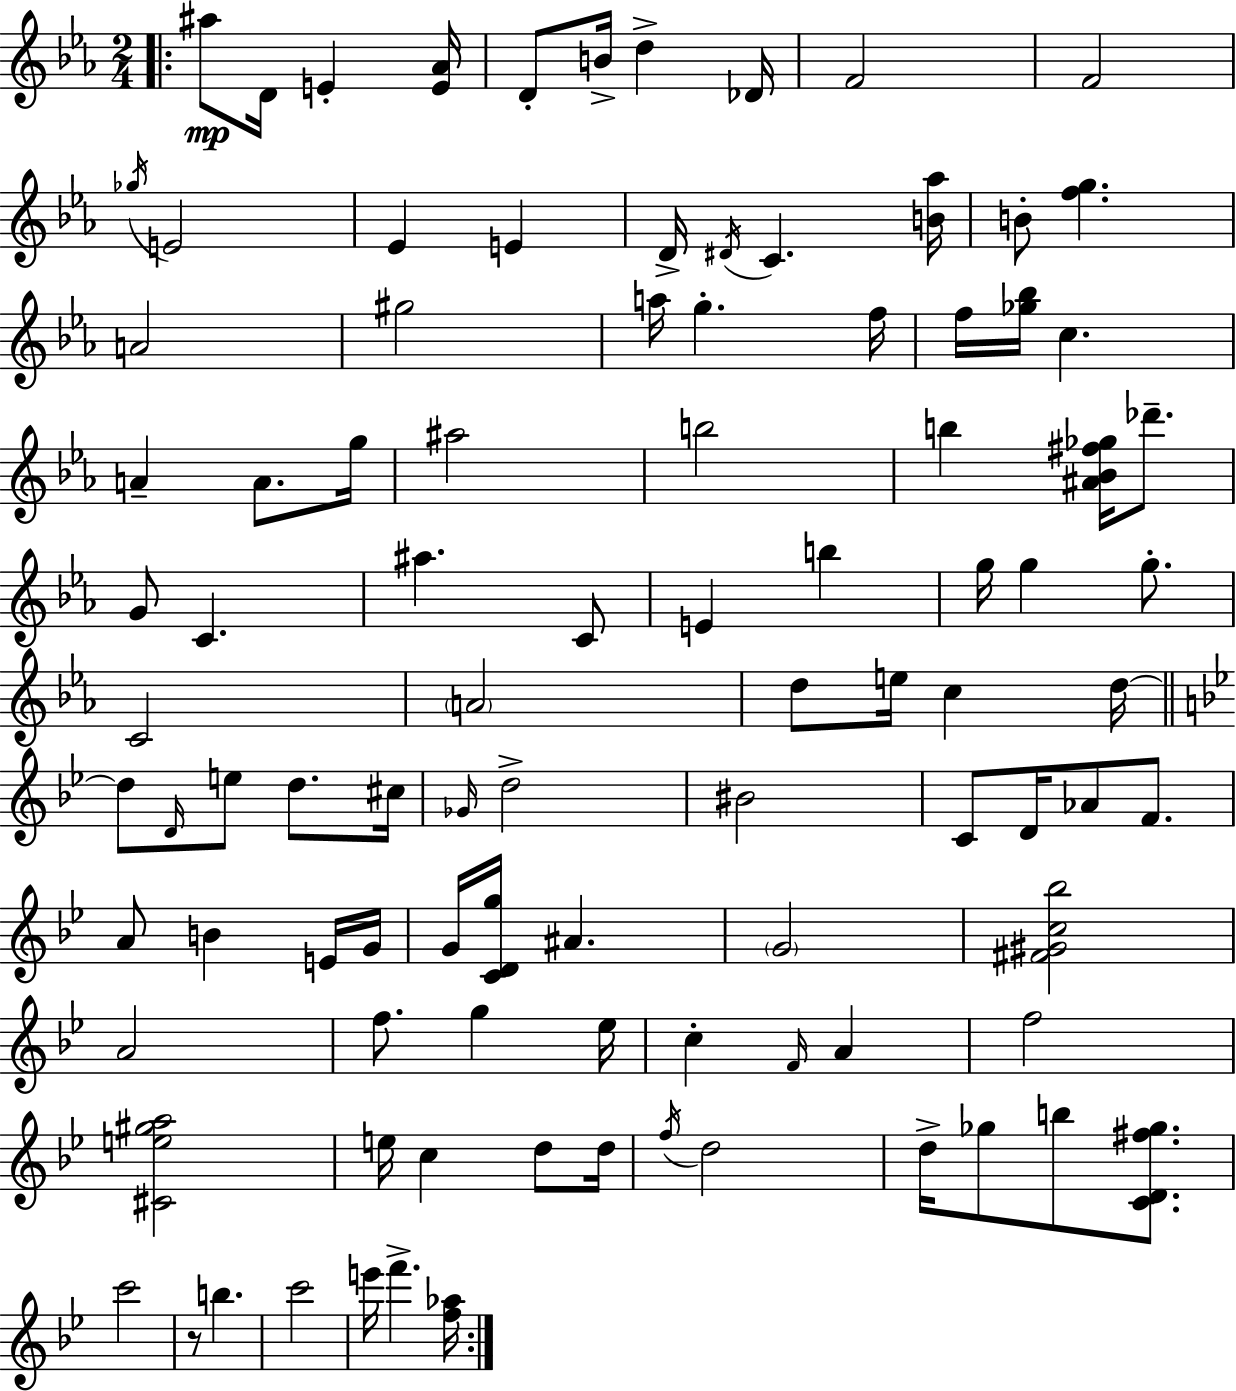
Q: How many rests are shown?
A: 1